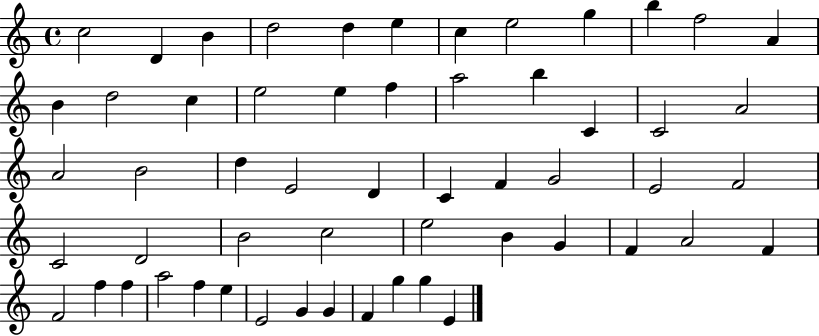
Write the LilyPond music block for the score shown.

{
  \clef treble
  \time 4/4
  \defaultTimeSignature
  \key c \major
  c''2 d'4 b'4 | d''2 d''4 e''4 | c''4 e''2 g''4 | b''4 f''2 a'4 | \break b'4 d''2 c''4 | e''2 e''4 f''4 | a''2 b''4 c'4 | c'2 a'2 | \break a'2 b'2 | d''4 e'2 d'4 | c'4 f'4 g'2 | e'2 f'2 | \break c'2 d'2 | b'2 c''2 | e''2 b'4 g'4 | f'4 a'2 f'4 | \break f'2 f''4 f''4 | a''2 f''4 e''4 | e'2 g'4 g'4 | f'4 g''4 g''4 e'4 | \break \bar "|."
}